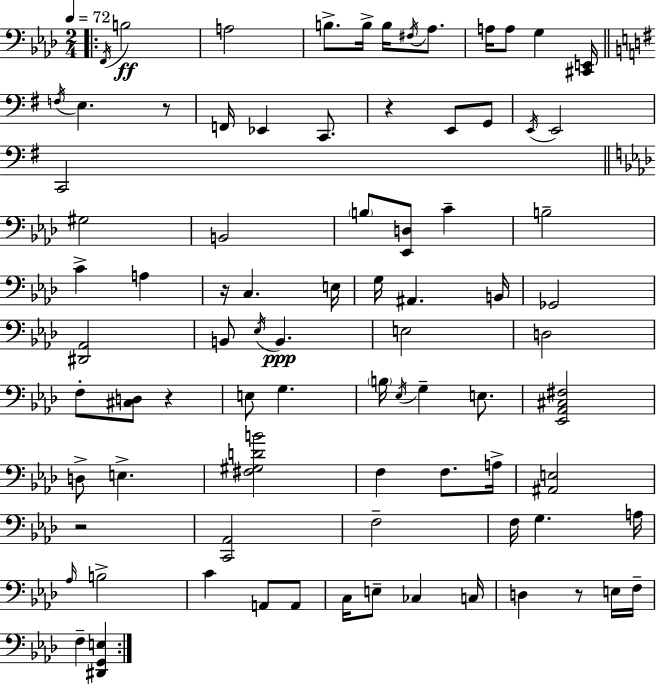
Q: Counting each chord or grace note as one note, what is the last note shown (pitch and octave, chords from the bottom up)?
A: [D#2,G2,E3]